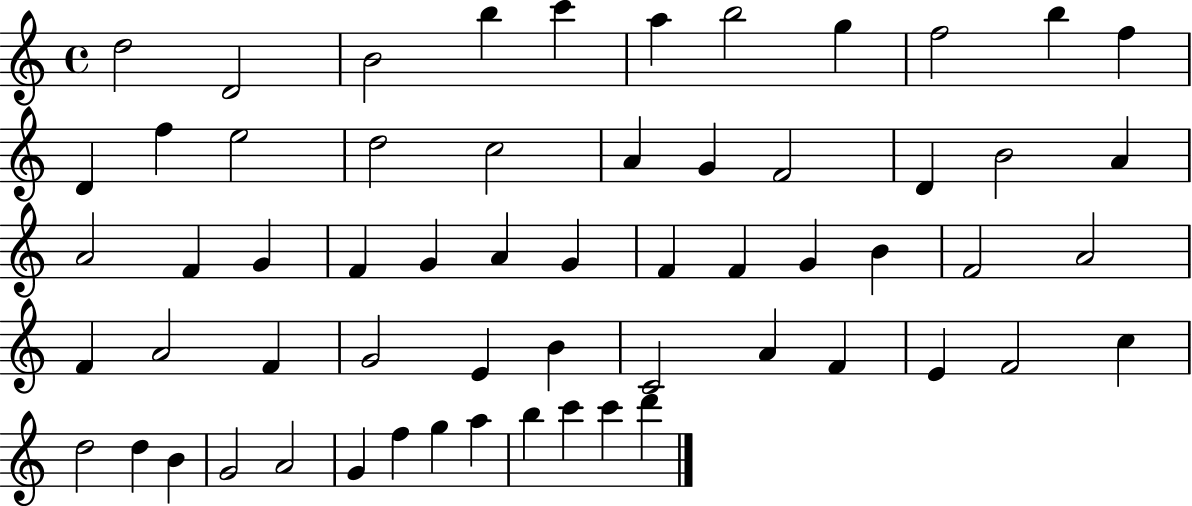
{
  \clef treble
  \time 4/4
  \defaultTimeSignature
  \key c \major
  d''2 d'2 | b'2 b''4 c'''4 | a''4 b''2 g''4 | f''2 b''4 f''4 | \break d'4 f''4 e''2 | d''2 c''2 | a'4 g'4 f'2 | d'4 b'2 a'4 | \break a'2 f'4 g'4 | f'4 g'4 a'4 g'4 | f'4 f'4 g'4 b'4 | f'2 a'2 | \break f'4 a'2 f'4 | g'2 e'4 b'4 | c'2 a'4 f'4 | e'4 f'2 c''4 | \break d''2 d''4 b'4 | g'2 a'2 | g'4 f''4 g''4 a''4 | b''4 c'''4 c'''4 d'''4 | \break \bar "|."
}